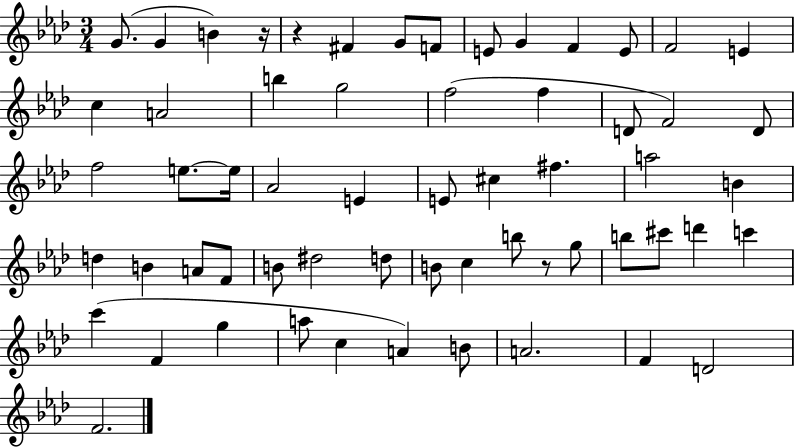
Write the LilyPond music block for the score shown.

{
  \clef treble
  \numericTimeSignature
  \time 3/4
  \key aes \major
  g'8.( g'4 b'4) r16 | r4 fis'4 g'8 f'8 | e'8 g'4 f'4 e'8 | f'2 e'4 | \break c''4 a'2 | b''4 g''2 | f''2( f''4 | d'8 f'2) d'8 | \break f''2 e''8.~ e''16 | aes'2 e'4 | e'8 cis''4 fis''4. | a''2 b'4 | \break d''4 b'4 a'8 f'8 | b'8 dis''2 d''8 | b'8 c''4 b''8 r8 g''8 | b''8 cis'''8 d'''4 c'''4 | \break c'''4( f'4 g''4 | a''8 c''4 a'4) b'8 | a'2. | f'4 d'2 | \break f'2. | \bar "|."
}